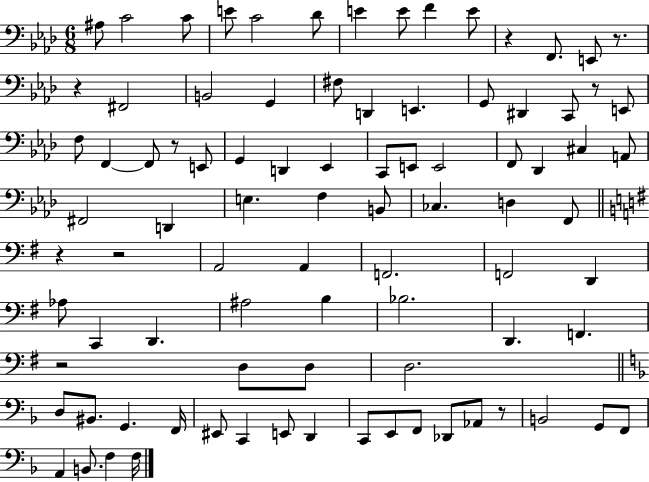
X:1
T:
M:6/8
L:1/8
K:Ab clef=bass
^A, C4 C | =E C4 D | =E2 =E F2 =E | z2 F,,3/2 =E,, z3/2 |
z2 ^F,,4 | =B,,4 G,,2 | ^F, =D,,2 =E,,3 | G,, ^D,,2 C,, z =E,, |
F, F,,2- F,, z =E,, | G,,2 =D,,2 E,,2 | C,, =E,, =E,,4 | F,, D,,2 ^C,2 =A,, |
^F,,4 =D,,2 | =E,3 F,2 =B,, | _C,3 =D,2 F,, ||
K:G clef=bass
z2 z4 | A,,4 A,,2 | =F,,6 | =F,,4 D,,2 |
_A, C,,2 D,,3 | ^A,4 B,2 | _B,6 | D,,3 =F,,3 |
z4 D, D, | D,6 ||
K:Dm clef=bass
D, ^B,,3/2 G,,3 F,,/2 | ^E,, C,,2 =E,, D,,2 | C,, E,, F,, _D,, _A,, z | =B,,4 G,, F,, |
A,,2 =B,,3/2 F,2 F,/2 |]